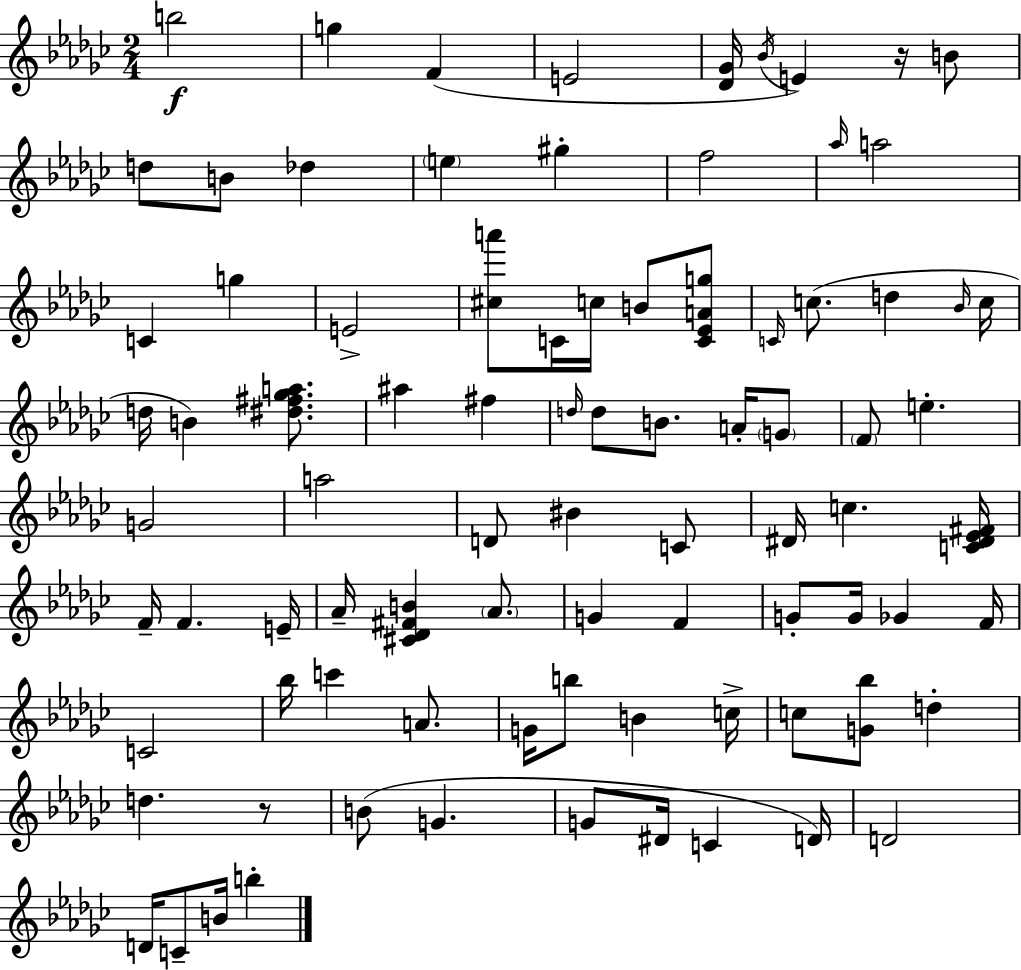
B5/h G5/q F4/q E4/h [Db4,Gb4]/s {Bb4/s} E4/q R/s B4/e D5/e B4/e Db5/q E5/q G#5/q F5/h {Ab5/s} A5/h C4/q G5/q E4/h [C#5,A6]/e C4/s C5/s B4/e [C4,Eb4,A4,G5]/e {C4/s} C5/e. D5/q {Bb4/s} C5/s D5/s B4/q [D#5,F#5,Gb5,A5]/e. A#5/q F#5/q {D5/s} D5/e B4/e. A4/s G4/e F4/e E5/q. G4/h A5/h D4/e B#4/q C4/e D#4/s C5/q. [C4,D#4,Eb4,F#4]/s F4/s F4/q. E4/s Ab4/s [C#4,Db4,F#4,B4]/q Ab4/e. G4/q F4/q G4/e G4/s Gb4/q F4/s C4/h Bb5/s C6/q A4/e. G4/s B5/e B4/q C5/s C5/e [G4,Bb5]/e D5/q D5/q. R/e B4/e G4/q. G4/e D#4/s C4/q D4/s D4/h D4/s C4/e B4/s B5/q